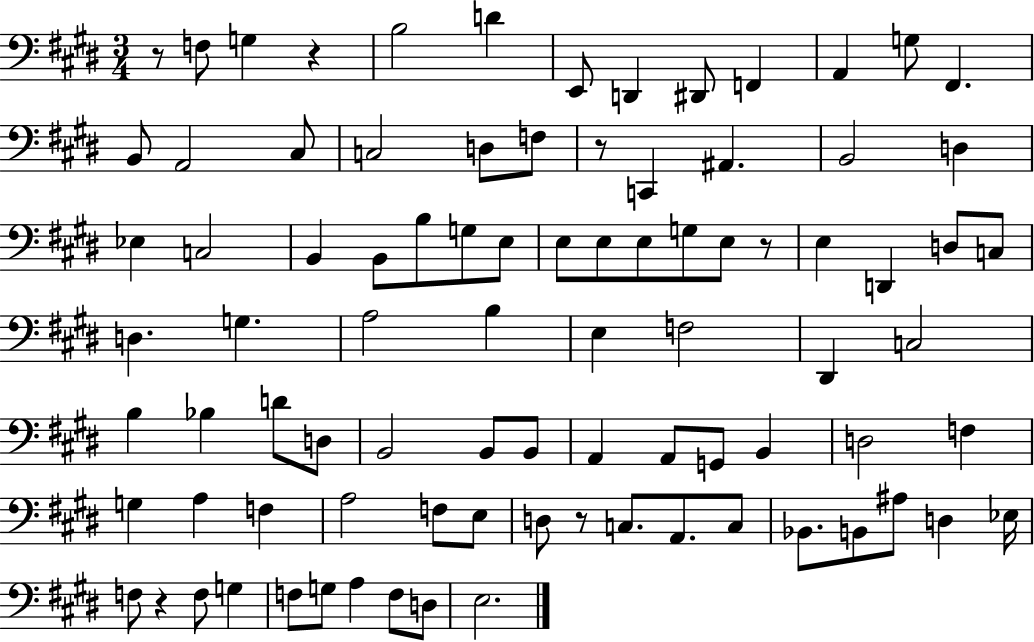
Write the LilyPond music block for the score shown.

{
  \clef bass
  \numericTimeSignature
  \time 3/4
  \key e \major
  r8 f8 g4 r4 | b2 d'4 | e,8 d,4 dis,8 f,4 | a,4 g8 fis,4. | \break b,8 a,2 cis8 | c2 d8 f8 | r8 c,4 ais,4. | b,2 d4 | \break ees4 c2 | b,4 b,8 b8 g8 e8 | e8 e8 e8 g8 e8 r8 | e4 d,4 d8 c8 | \break d4. g4. | a2 b4 | e4 f2 | dis,4 c2 | \break b4 bes4 d'8 d8 | b,2 b,8 b,8 | a,4 a,8 g,8 b,4 | d2 f4 | \break g4 a4 f4 | a2 f8 e8 | d8 r8 c8. a,8. c8 | bes,8. b,8 ais8 d4 ees16 | \break f8 r4 f8 g4 | f8 g8 a4 f8 d8 | e2. | \bar "|."
}